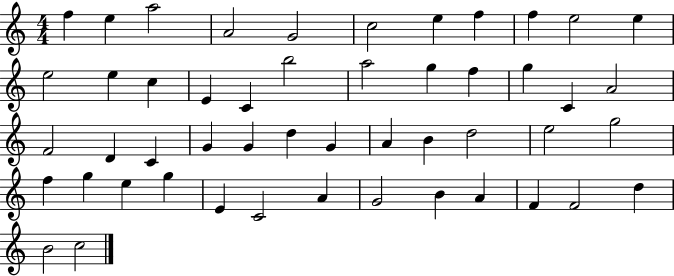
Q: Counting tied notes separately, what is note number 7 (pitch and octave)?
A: E5